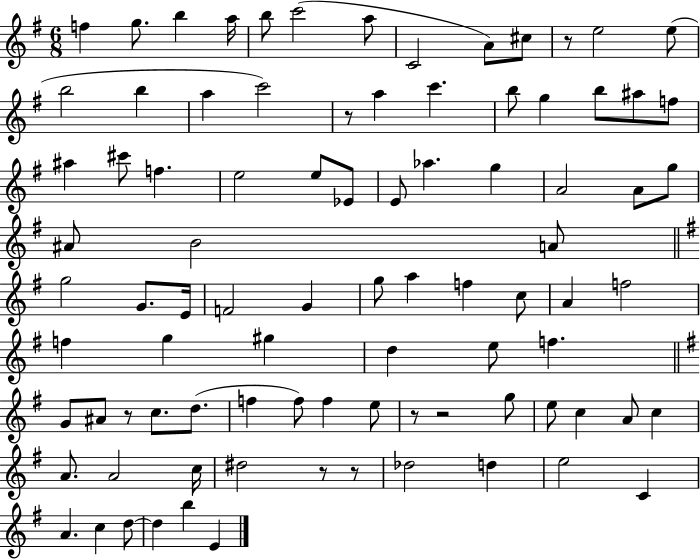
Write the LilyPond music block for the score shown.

{
  \clef treble
  \numericTimeSignature
  \time 6/8
  \key g \major
  f''4 g''8. b''4 a''16 | b''8 c'''2( a''8 | c'2 a'8) cis''8 | r8 e''2 e''8( | \break b''2 b''4 | a''4 c'''2) | r8 a''4 c'''4. | b''8 g''4 b''8 ais''8 f''8 | \break ais''4 cis'''8 f''4. | e''2 e''8 ees'8 | e'8 aes''4. g''4 | a'2 a'8 g''8 | \break ais'8 b'2 a'8 | \bar "||" \break \key e \minor g''2 g'8. e'16 | f'2 g'4 | g''8 a''4 f''4 c''8 | a'4 f''2 | \break f''4 g''4 gis''4 | d''4 e''8 f''4. | \bar "||" \break \key e \minor g'8 ais'8 r8 c''8. d''8.( | f''4 f''8) f''4 e''8 | r8 r2 g''8 | e''8 c''4 a'8 c''4 | \break a'8. a'2 c''16 | dis''2 r8 r8 | des''2 d''4 | e''2 c'4 | \break a'4. c''4 d''8~ | d''4 b''4 e'4 | \bar "|."
}